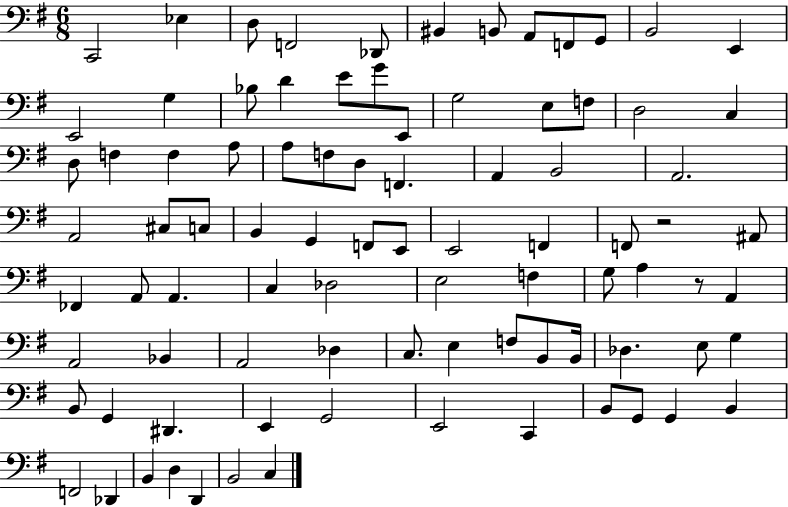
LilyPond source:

{
  \clef bass
  \numericTimeSignature
  \time 6/8
  \key g \major
  c,2 ees4 | d8 f,2 des,8 | bis,4 b,8 a,8 f,8 g,8 | b,2 e,4 | \break e,2 g4 | bes8 d'4 e'8 g'8 e,8 | g2 e8 f8 | d2 c4 | \break d8 f4 f4 a8 | a8 f8 d8 f,4. | a,4 b,2 | a,2. | \break a,2 cis8 c8 | b,4 g,4 f,8 e,8 | e,2 f,4 | f,8 r2 ais,8 | \break fes,4 a,8 a,4. | c4 des2 | e2 f4 | g8 a4 r8 a,4 | \break a,2 bes,4 | a,2 des4 | c8. e4 f8 b,8 b,16 | des4. e8 g4 | \break b,8 g,4 dis,4. | e,4 g,2 | e,2 c,4 | b,8 g,8 g,4 b,4 | \break f,2 des,4 | b,4 d4 d,4 | b,2 c4 | \bar "|."
}